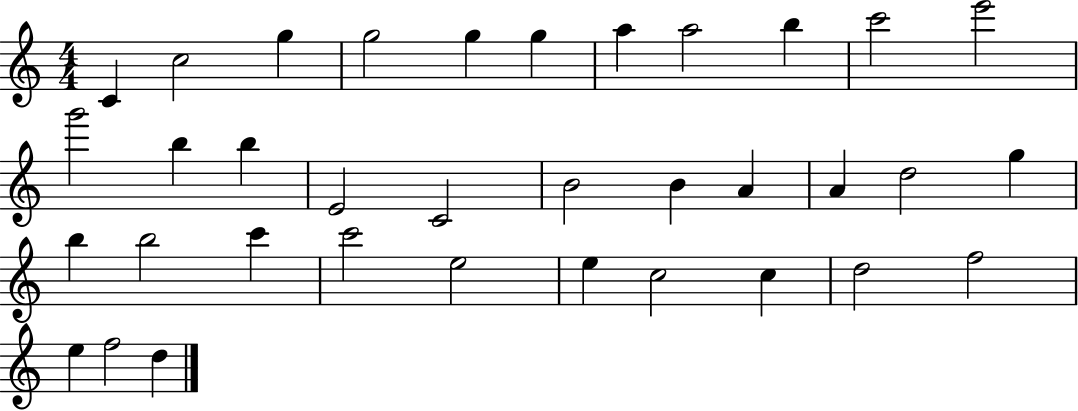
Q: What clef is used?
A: treble